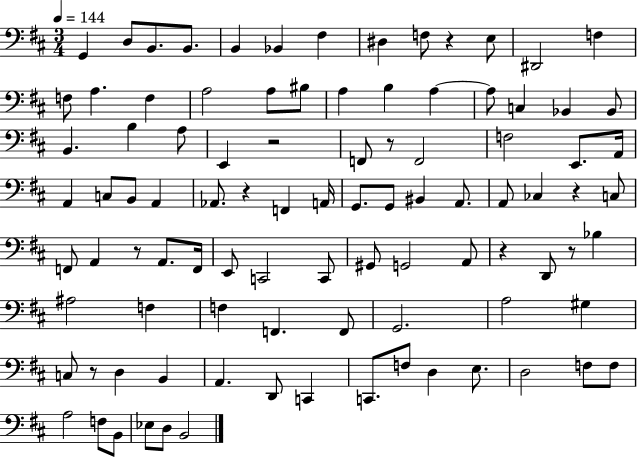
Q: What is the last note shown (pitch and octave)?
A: B2